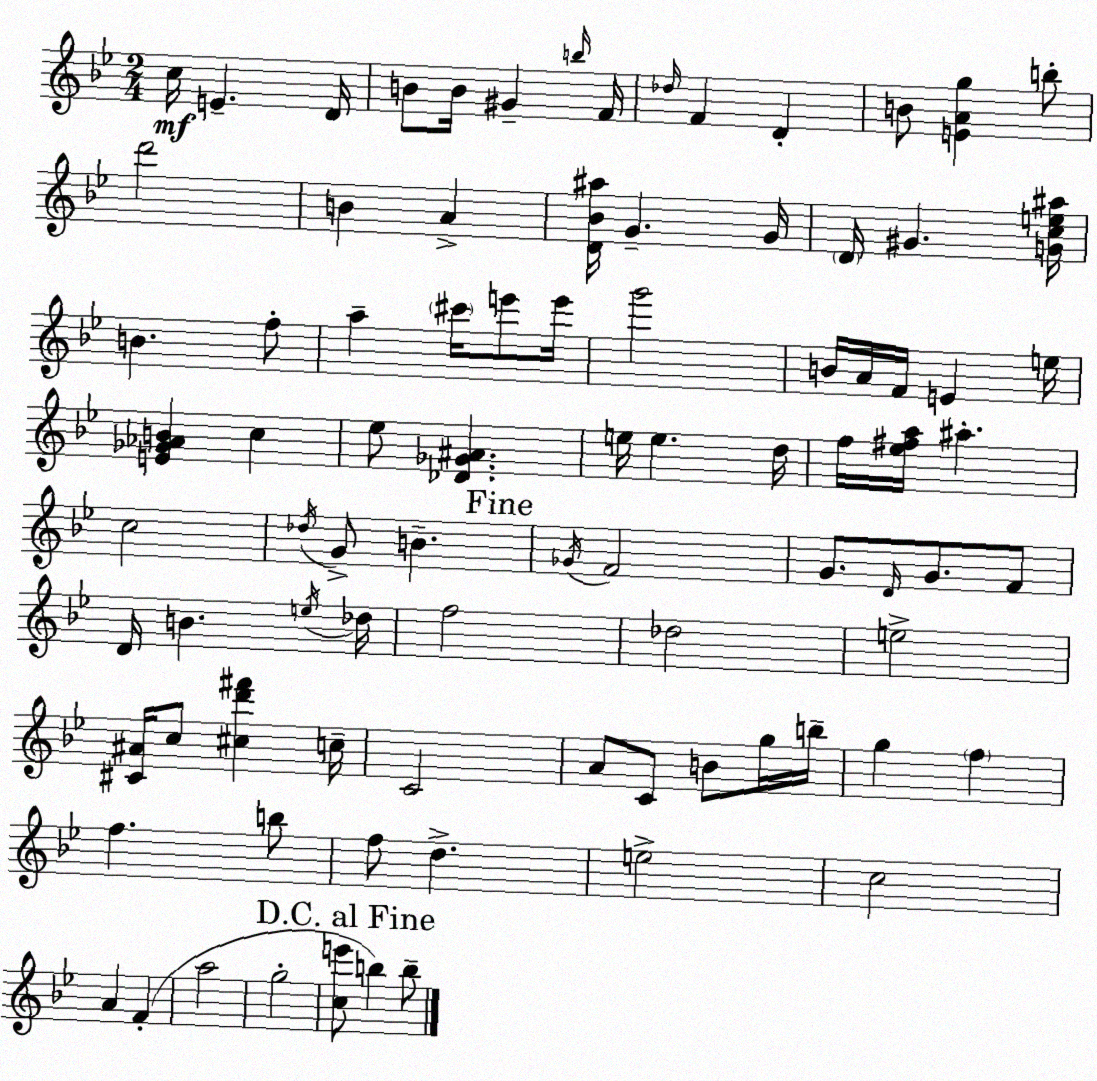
X:1
T:
M:2/4
L:1/8
K:Gm
!mf!c/2 !tenuto!=E3 D/2 | =B =B/2 !tenuto!^G2 {=b/2} F/2 | {_d/2} F2 .=D2 | =B [=EAg]2 .=b |
d'4 | =B2 !accent!A2 | [DB^a]/2 !tenuto!G3 G/2 | D/2 ^G3 [=Gc=e^a]/2 |
=B3 .f | !tenuto!a2 ^c'/2 =e' =e'/2 | g'4 | =B/2 A/2 F/2 =E2 =e/2 |
[=E_G_A=B]2 c2 | e [_D_G^A]3 | =e/2 =e3 d/2 | f/2 [e^fa]/2 .^a3 |
c4 | {/_d/2} !accent!G !tenuto!=B3 "^Fine"| {/_G/2} F4 | G3/2 {D/2} G3/2 F |
D/2 =B3 {/=e/2} _d/2 | f4 | _d4 | !accent!=e4 |
[^C^A]/2 =c [^cd'^f']2 !tenuto!=c/2 | C4 | A C =B g/2 !tenuto!=b/2 | g2 f2 |
f3 =b | f !accent!d3 | !accent!=e4 | c4 |
A2 (.F2 | a4 | .g4 | [c=e'] =b2) !tenuto!=b "^D.C. al Fine"|]